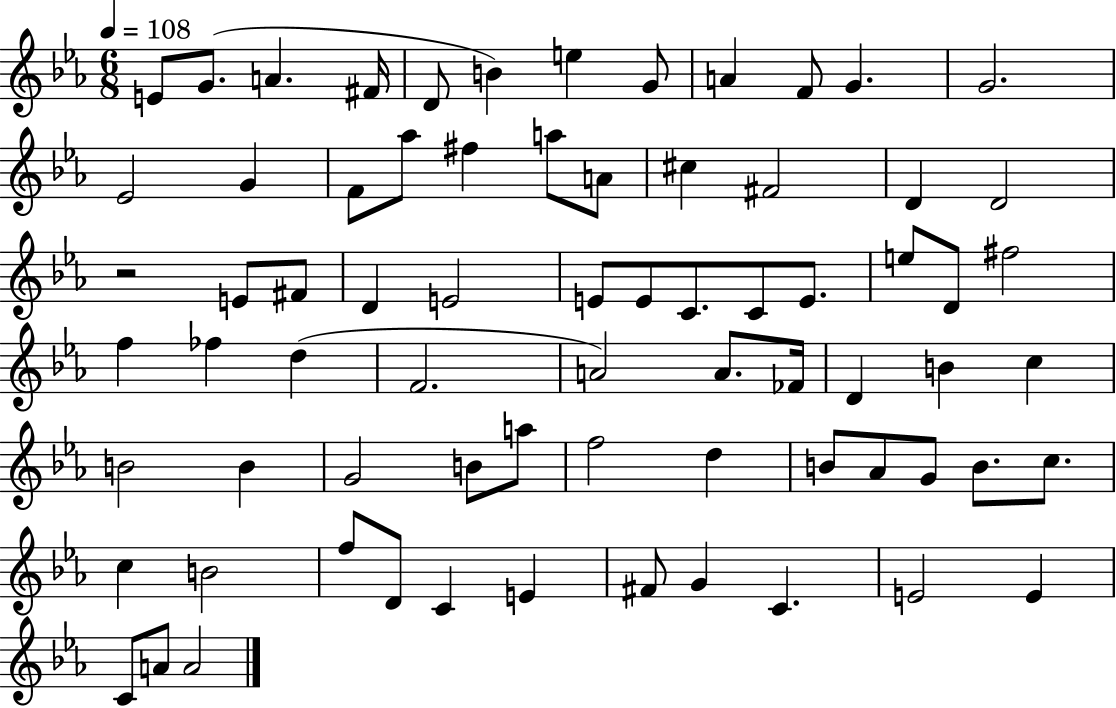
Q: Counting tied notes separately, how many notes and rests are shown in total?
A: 72